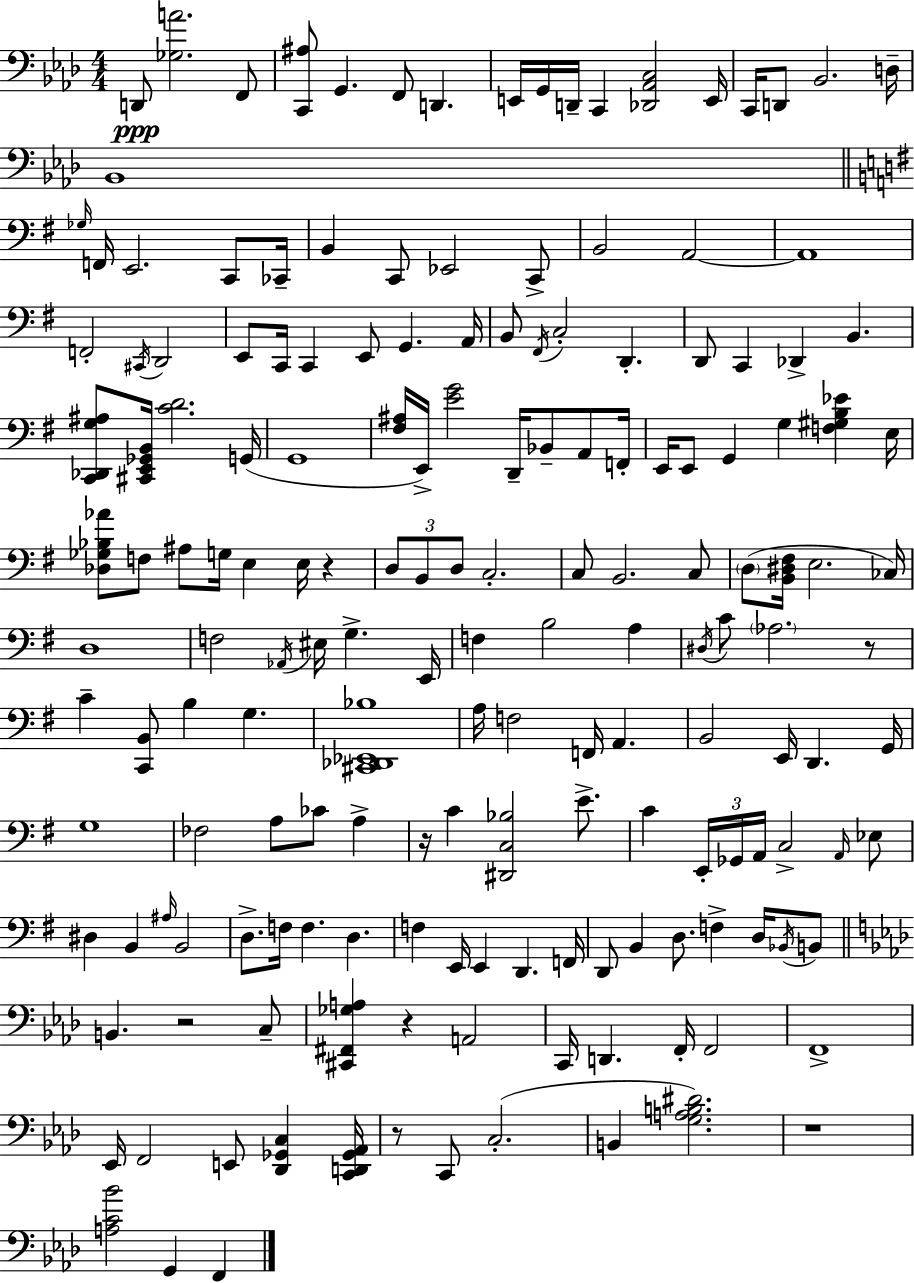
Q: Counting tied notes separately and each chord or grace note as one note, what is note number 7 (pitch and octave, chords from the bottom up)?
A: D2